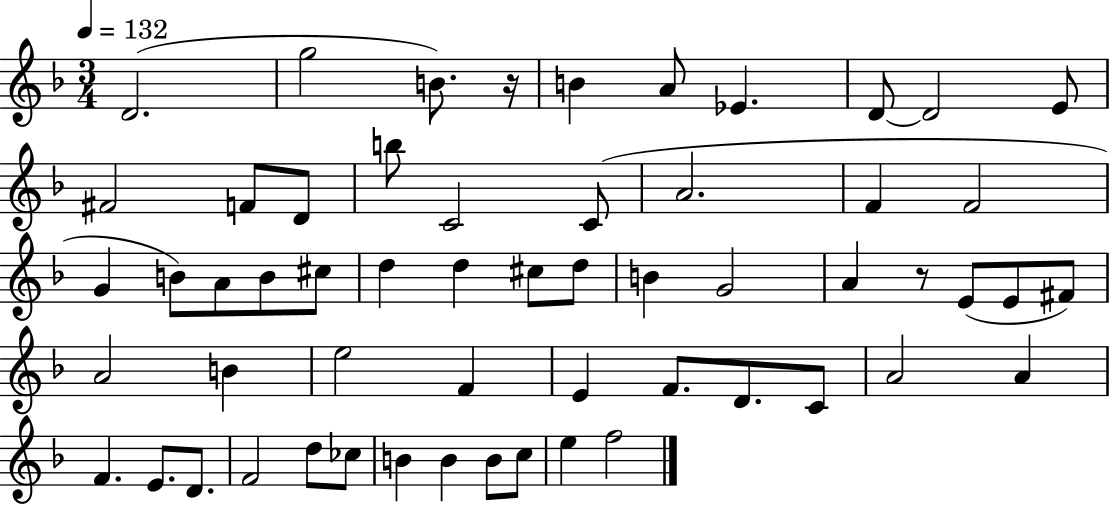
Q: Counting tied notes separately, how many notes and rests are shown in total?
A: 57